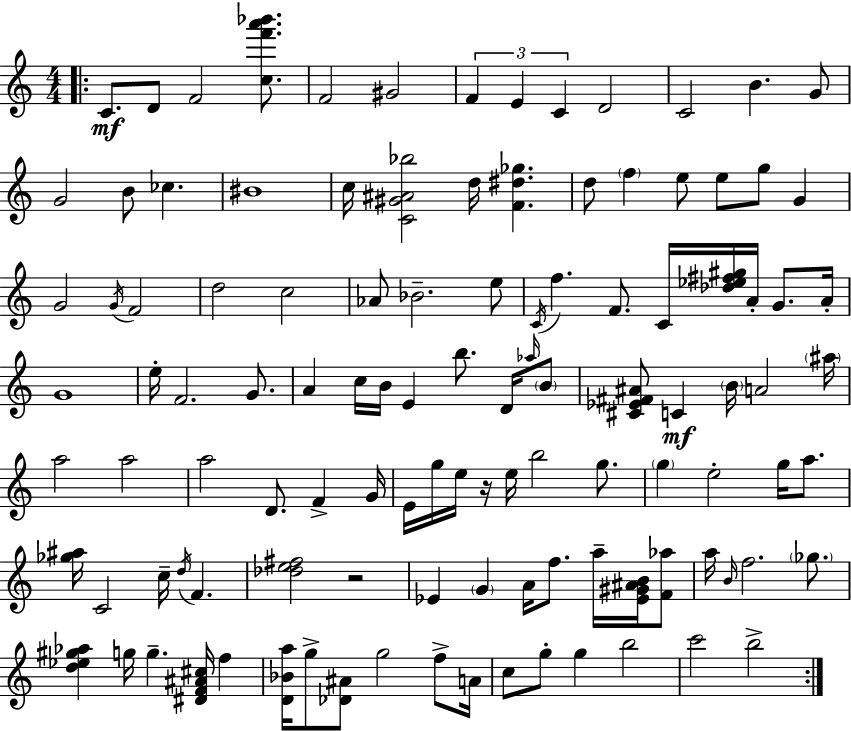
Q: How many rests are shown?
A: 2